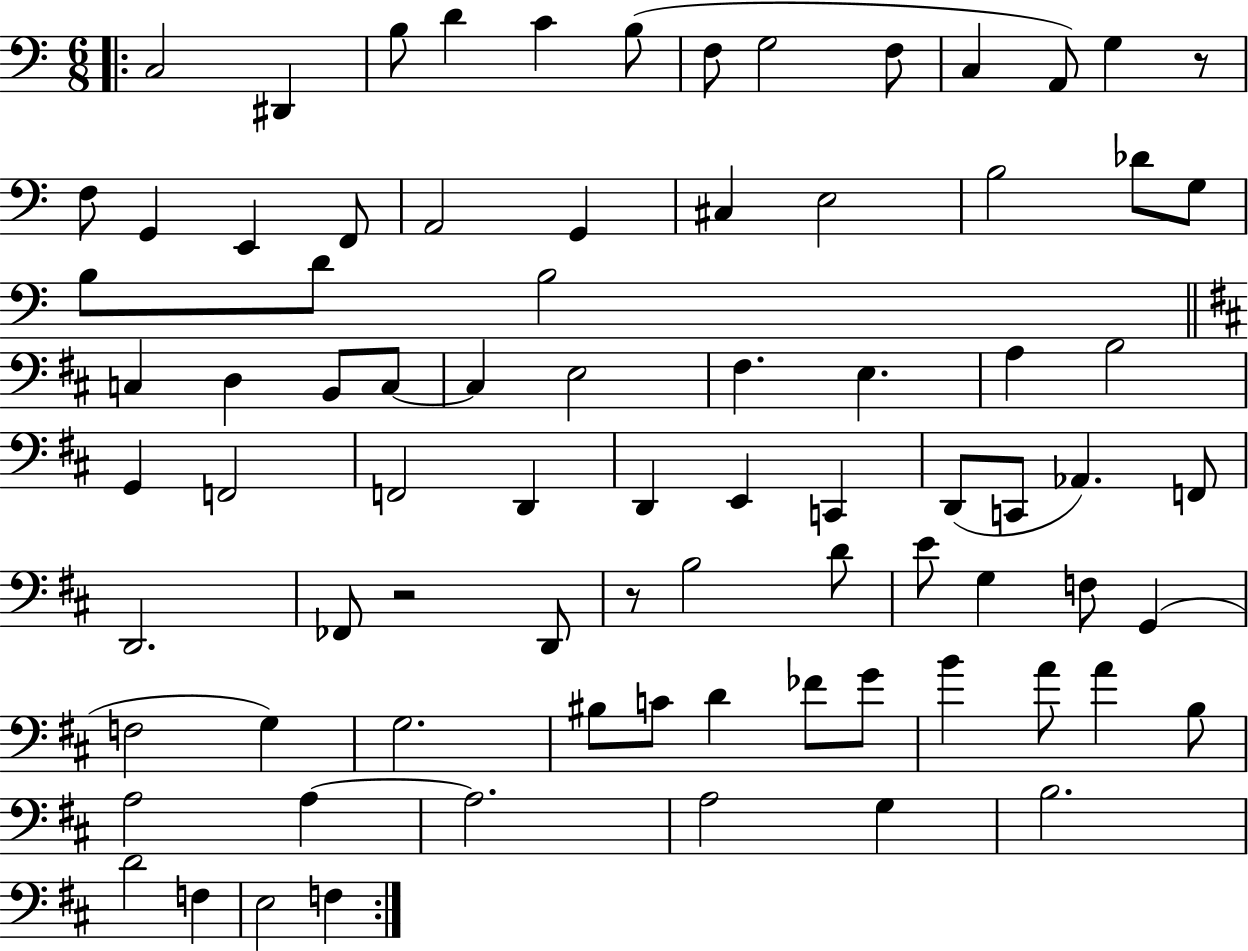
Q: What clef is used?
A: bass